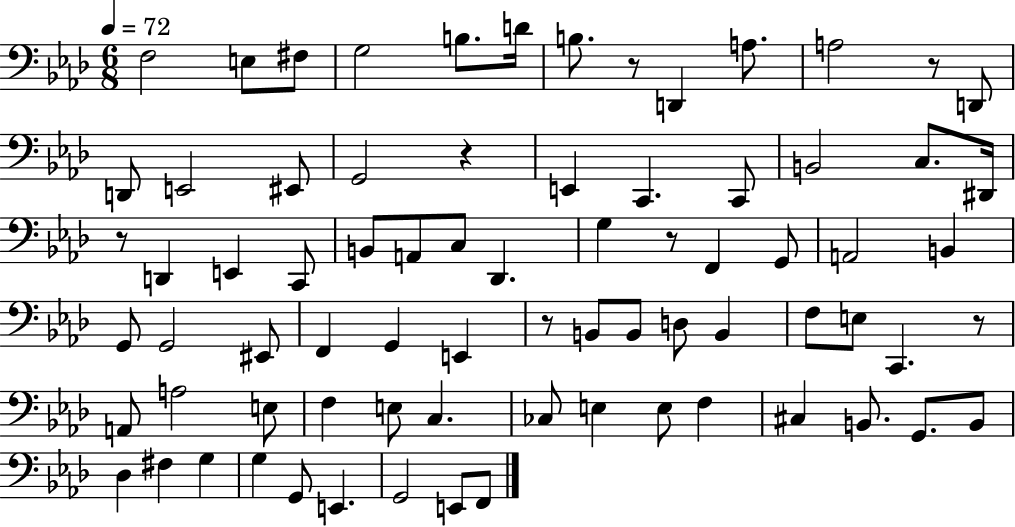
F3/h E3/e F#3/e G3/h B3/e. D4/s B3/e. R/e D2/q A3/e. A3/h R/e D2/e D2/e E2/h E#2/e G2/h R/q E2/q C2/q. C2/e B2/h C3/e. D#2/s R/e D2/q E2/q C2/e B2/e A2/e C3/e Db2/q. G3/q R/e F2/q G2/e A2/h B2/q G2/e G2/h E#2/e F2/q G2/q E2/q R/e B2/e B2/e D3/e B2/q F3/e E3/e C2/q. R/e A2/e A3/h E3/e F3/q E3/e C3/q. Cb3/e E3/q E3/e F3/q C#3/q B2/e. G2/e. B2/e Db3/q F#3/q G3/q G3/q G2/e E2/q. G2/h E2/e F2/e